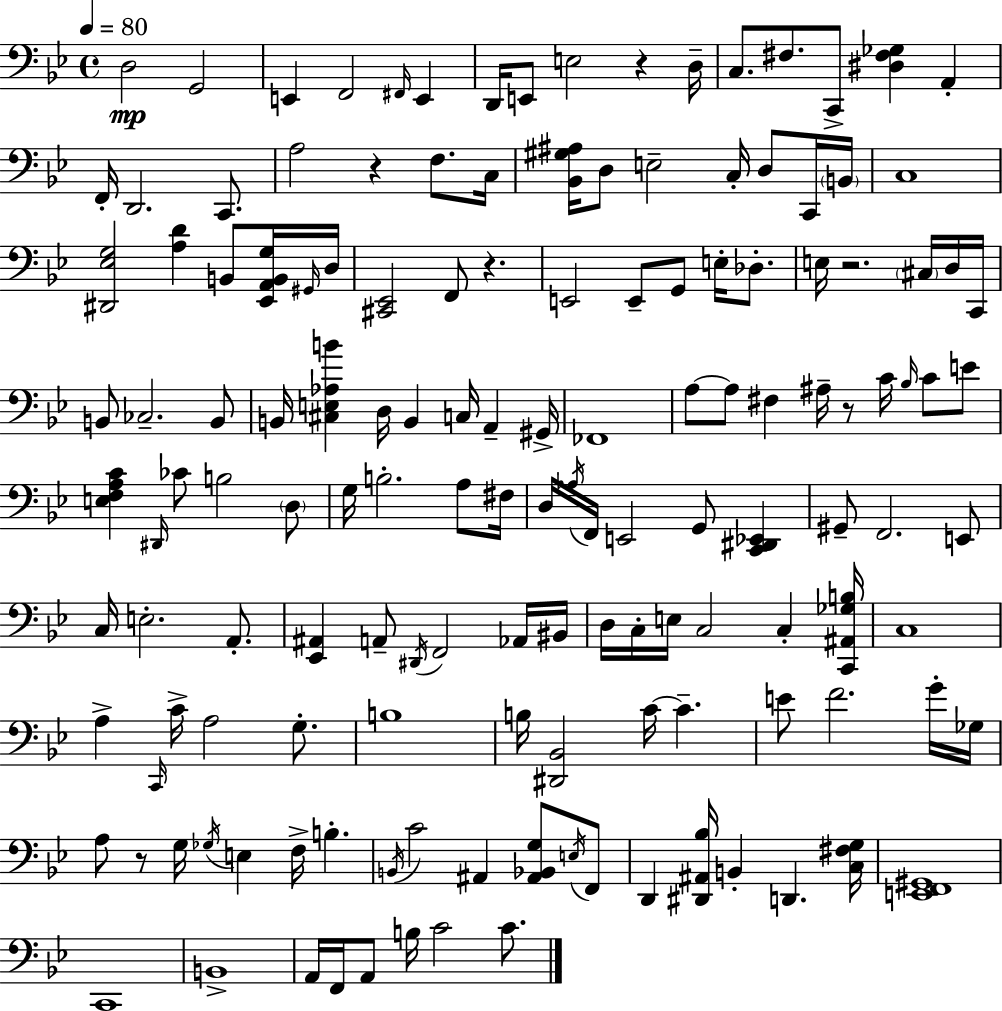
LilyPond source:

{
  \clef bass
  \time 4/4
  \defaultTimeSignature
  \key g \minor
  \tempo 4 = 80
  d2\mp g,2 | e,4 f,2 \grace { fis,16 } e,4 | d,16 e,8 e2 r4 d16-- | c8. fis8. c,8-> <dis fis ges>4 a,4-. | \break f,16-. d,2. c,8. | a2 r4 f8. c16 | <bes, gis ais>16 d8 e2-- c16-. d8 c,16 \parenthesize b,16 | c1 | \break <dis, ees g>2 <a d'>4 b,8 <ees, a, b, g>16 \grace { gis,16 } d16 | <cis, ees,>2 f,8 r4. | e,2 e,8-- g,8 e16-. des8.-. | e16 r2. \parenthesize cis16 d16 c,16 | \break b,8 ces2.-- b,8 | b,16 <cis e aes b'>4 d16 b,4 c16 a,4-- gis,16-> | fes,1 | a8~ a8 fis4 ais16-- r8 c'16 \grace { bes16 } c'8 e'8 | \break <e f a c'>4 \grace { dis,16 } ces'8 b2 \parenthesize d8 | g16 b2.-. a8 fis16 | d16 \acciaccatura { aes16 } f,16 e,2 g,8 <c, dis, ees,>4 | gis,8-- f,2. e,8 | \break c16 e2.-. a,8.-. | <ees, ais,>4 a,8-- \acciaccatura { dis,16 } f,2 aes,16 bis,16 | d16 c16-. e16 c2 c4-. <c, ais, ges b>16 | c1 | \break a4-> \grace { c,16 } c'16-> a2 g8.-. | b1 | b16 <dis, bes,>2 c'16~ c'4.-- | e'8 f'2. g'16-. ges16 | \break a8 r8 g16 \acciaccatura { ges16 } e4 f16-> b4.-. | \acciaccatura { b,16 } c'2 ais,4 <ais, bes, g>8 \acciaccatura { e16 } f,8 | d,4 <dis, ais, bes>16 b,4-. d,4. <c fis g>16 | <e, f, gis,>1 | \break c,1 | b,1-> | a,16 f,16 a,8 b16 c'2 c'8. | \bar "|."
}